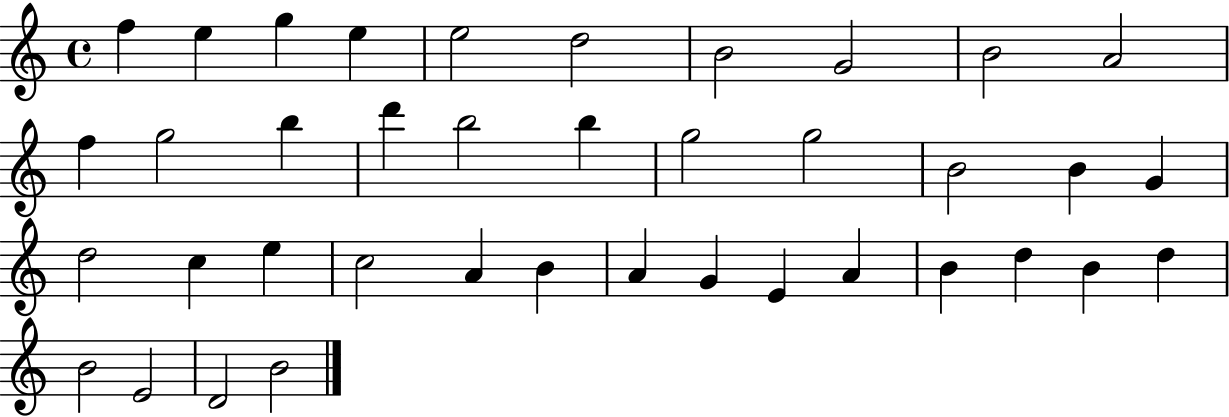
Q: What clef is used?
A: treble